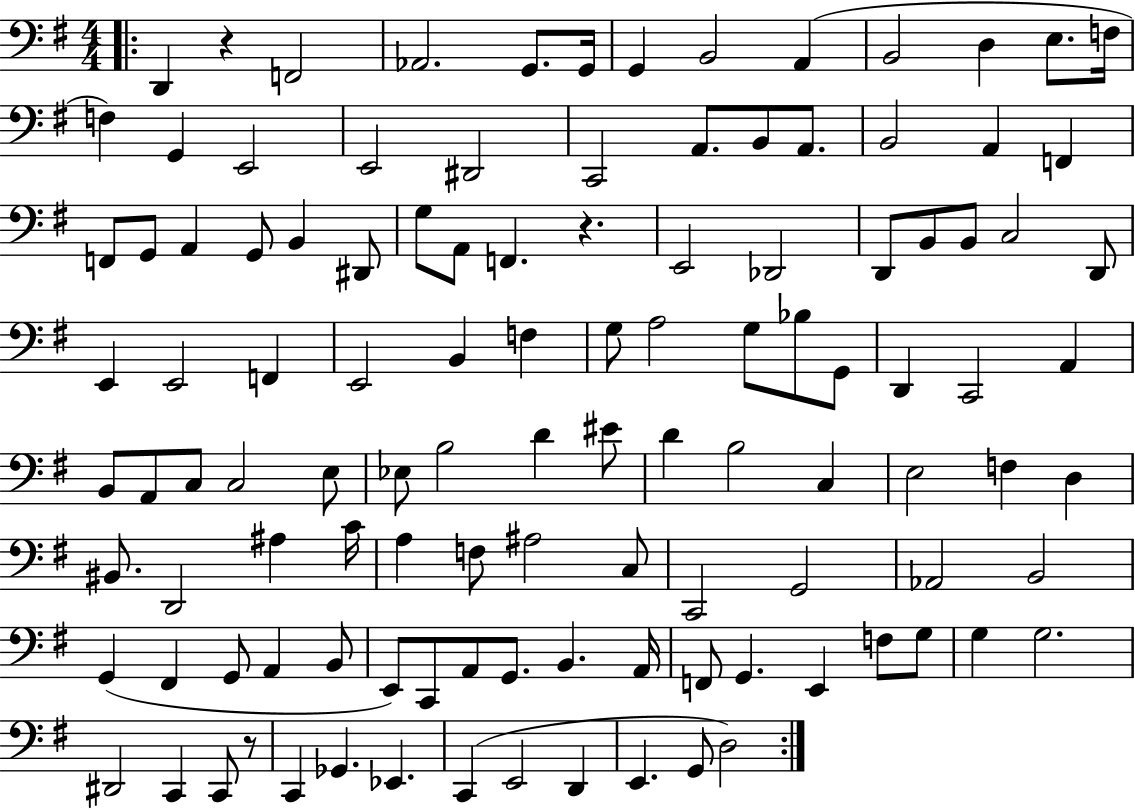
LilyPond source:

{
  \clef bass
  \numericTimeSignature
  \time 4/4
  \key g \major
  \repeat volta 2 { \bar ".|:" d,4 r4 f,2 | aes,2. g,8. g,16 | g,4 b,2 a,4( | b,2 d4 e8. f16 | \break f4) g,4 e,2 | e,2 dis,2 | c,2 a,8. b,8 a,8. | b,2 a,4 f,4 | \break f,8 g,8 a,4 g,8 b,4 dis,8 | g8 a,8 f,4. r4. | e,2 des,2 | d,8 b,8 b,8 c2 d,8 | \break e,4 e,2 f,4 | e,2 b,4 f4 | g8 a2 g8 bes8 g,8 | d,4 c,2 a,4 | \break b,8 a,8 c8 c2 e8 | ees8 b2 d'4 eis'8 | d'4 b2 c4 | e2 f4 d4 | \break bis,8. d,2 ais4 c'16 | a4 f8 ais2 c8 | c,2 g,2 | aes,2 b,2 | \break g,4( fis,4 g,8 a,4 b,8 | e,8) c,8 a,8 g,8. b,4. a,16 | f,8 g,4. e,4 f8 g8 | g4 g2. | \break dis,2 c,4 c,8 r8 | c,4 ges,4. ees,4. | c,4( e,2 d,4 | e,4. g,8 d2) | \break }
}